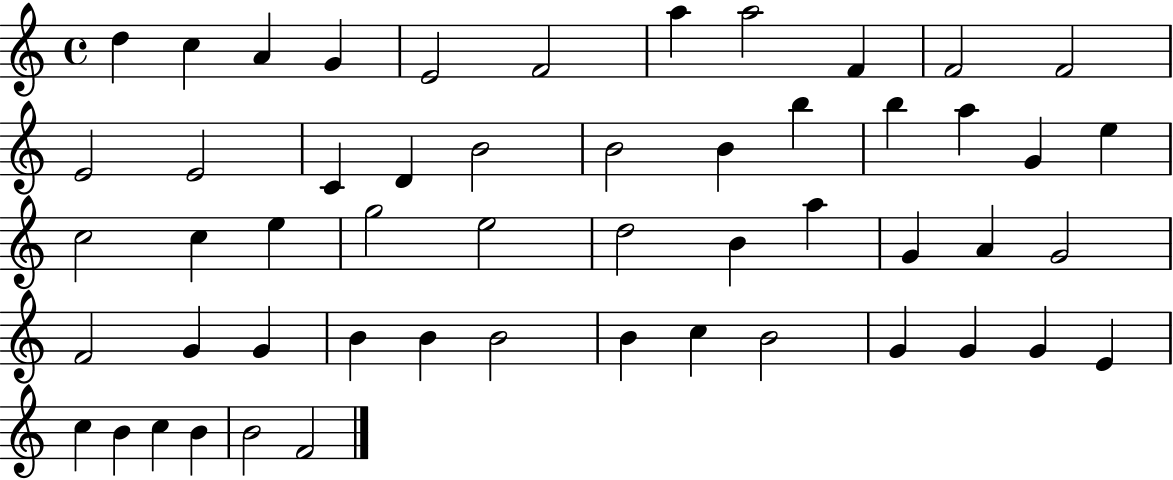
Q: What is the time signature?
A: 4/4